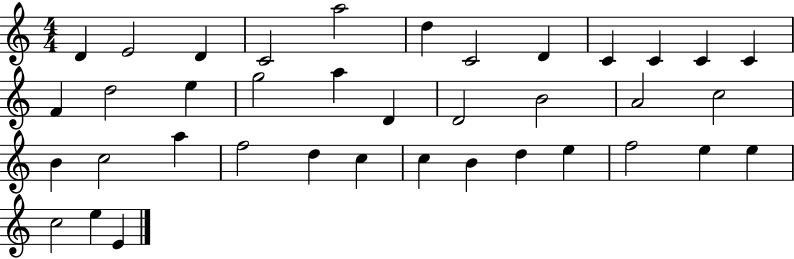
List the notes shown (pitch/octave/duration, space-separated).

D4/q E4/h D4/q C4/h A5/h D5/q C4/h D4/q C4/q C4/q C4/q C4/q F4/q D5/h E5/q G5/h A5/q D4/q D4/h B4/h A4/h C5/h B4/q C5/h A5/q F5/h D5/q C5/q C5/q B4/q D5/q E5/q F5/h E5/q E5/q C5/h E5/q E4/q